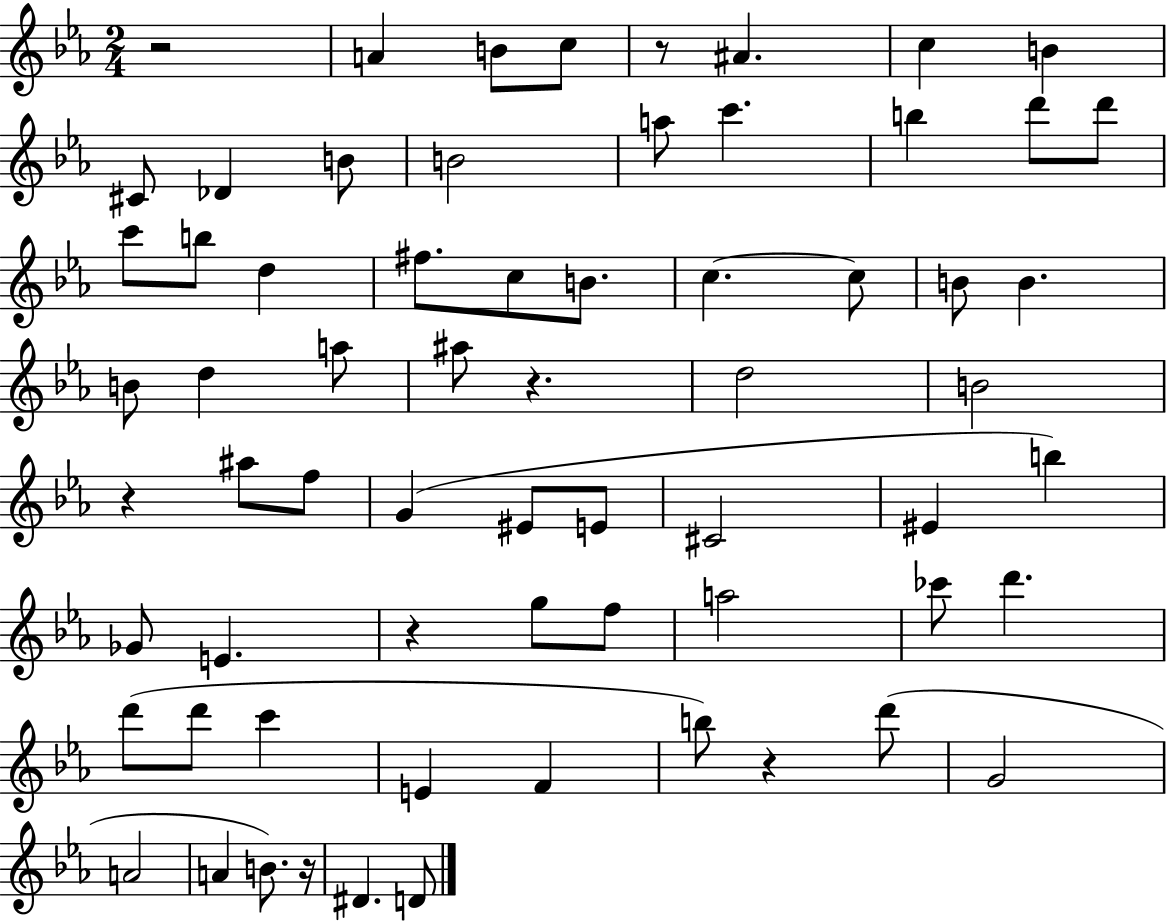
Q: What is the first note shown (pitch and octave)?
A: A4